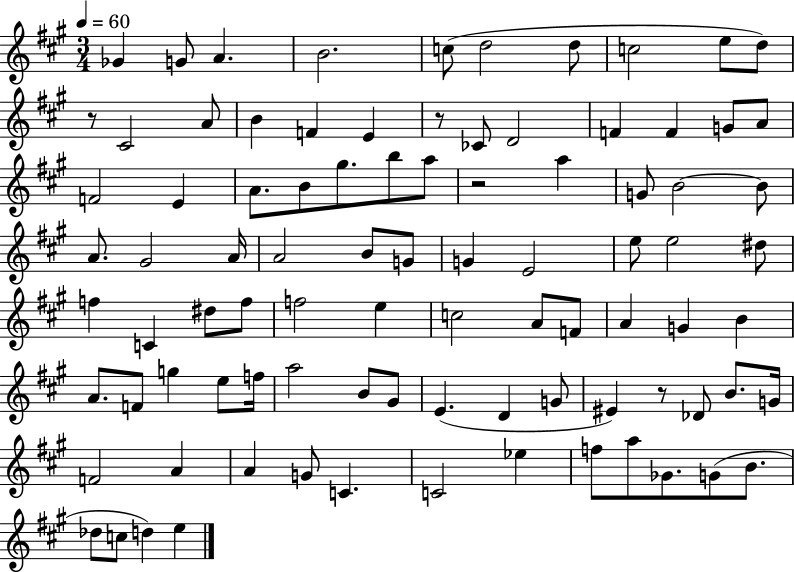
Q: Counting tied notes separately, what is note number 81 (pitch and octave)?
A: G4